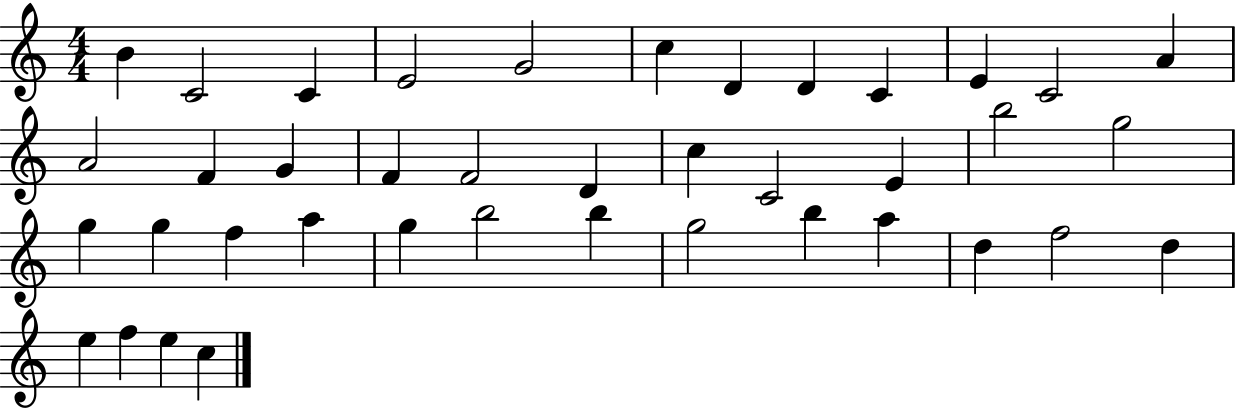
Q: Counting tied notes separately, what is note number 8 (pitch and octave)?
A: D4